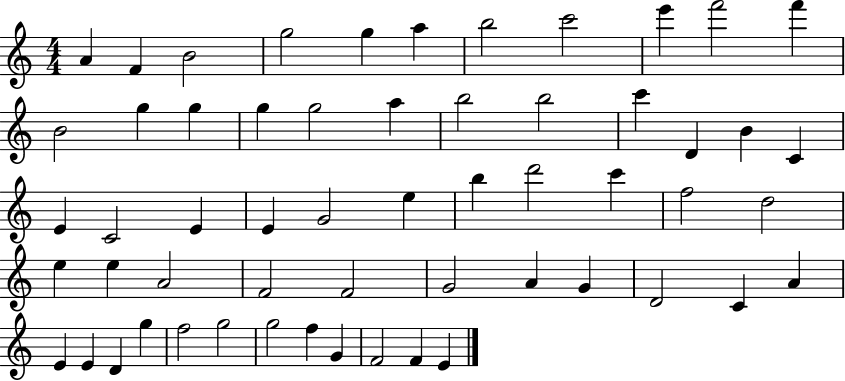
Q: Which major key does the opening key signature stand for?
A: C major